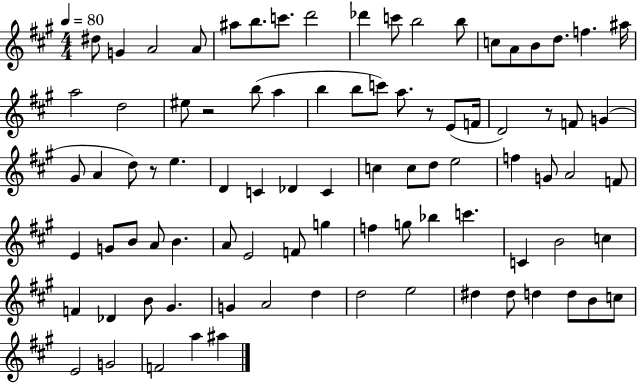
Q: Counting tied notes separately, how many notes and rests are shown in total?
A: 88